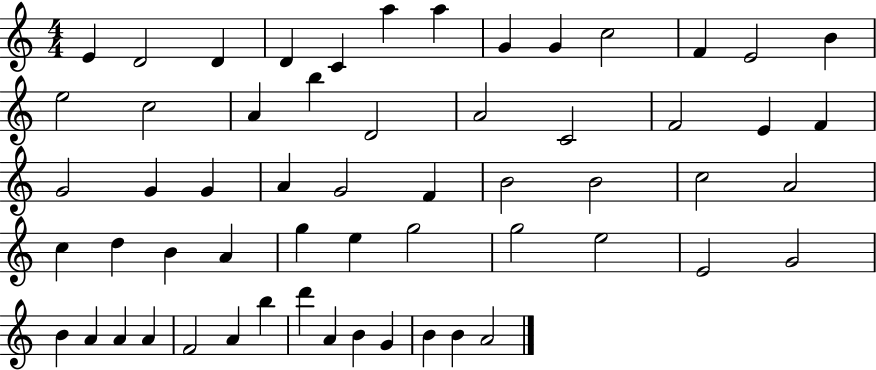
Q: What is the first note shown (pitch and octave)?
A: E4